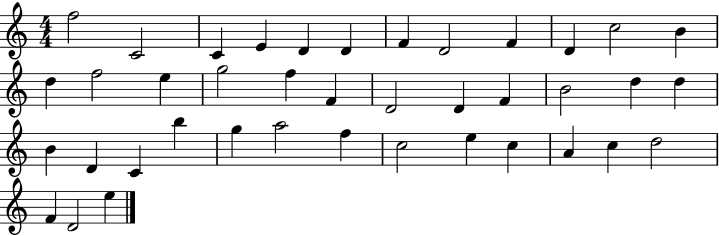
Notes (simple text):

F5/h C4/h C4/q E4/q D4/q D4/q F4/q D4/h F4/q D4/q C5/h B4/q D5/q F5/h E5/q G5/h F5/q F4/q D4/h D4/q F4/q B4/h D5/q D5/q B4/q D4/q C4/q B5/q G5/q A5/h F5/q C5/h E5/q C5/q A4/q C5/q D5/h F4/q D4/h E5/q